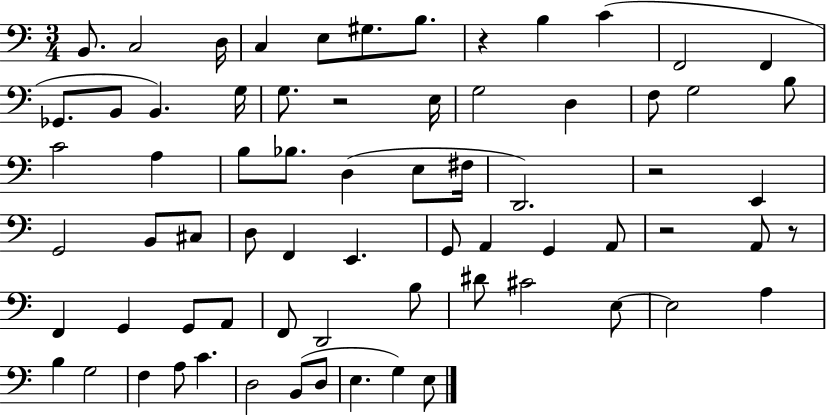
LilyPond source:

{
  \clef bass
  \numericTimeSignature
  \time 3/4
  \key c \major
  b,8. c2 d16 | c4 e8 gis8. b8. | r4 b4 c'4( | f,2 f,4 | \break ges,8. b,8 b,4.) g16 | g8. r2 e16 | g2 d4 | f8 g2 b8 | \break c'2 a4 | b8 bes8. d4( e8 fis16 | d,2.) | r2 e,4 | \break g,2 b,8 cis8 | d8 f,4 e,4. | g,8 a,4 g,4 a,8 | r2 a,8 r8 | \break f,4 g,4 g,8 a,8 | f,8 d,2 b8 | dis'8 cis'2 e8~ | e2 a4 | \break b4 g2 | f4 a8 c'4. | d2 b,8( d8 | e4. g4) e8 | \break \bar "|."
}